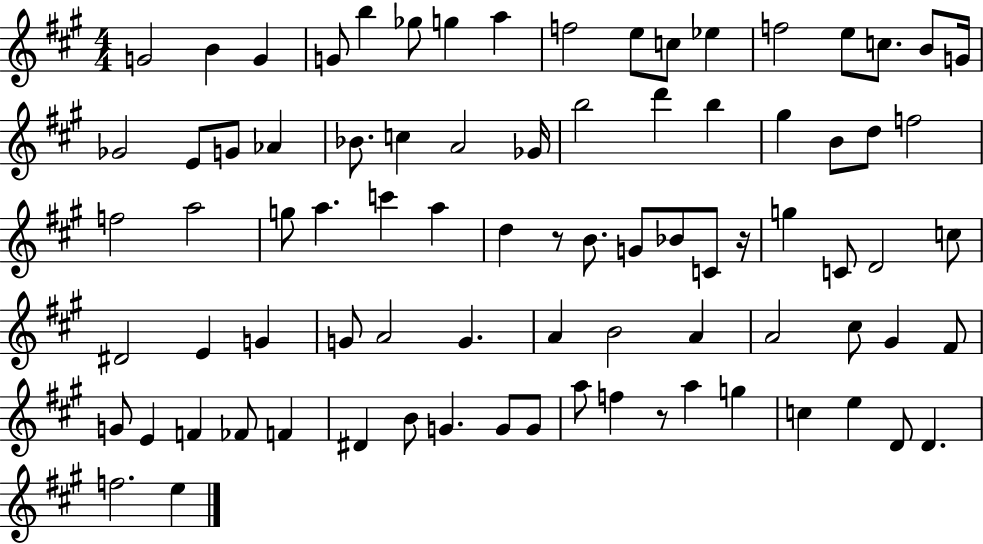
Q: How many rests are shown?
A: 3